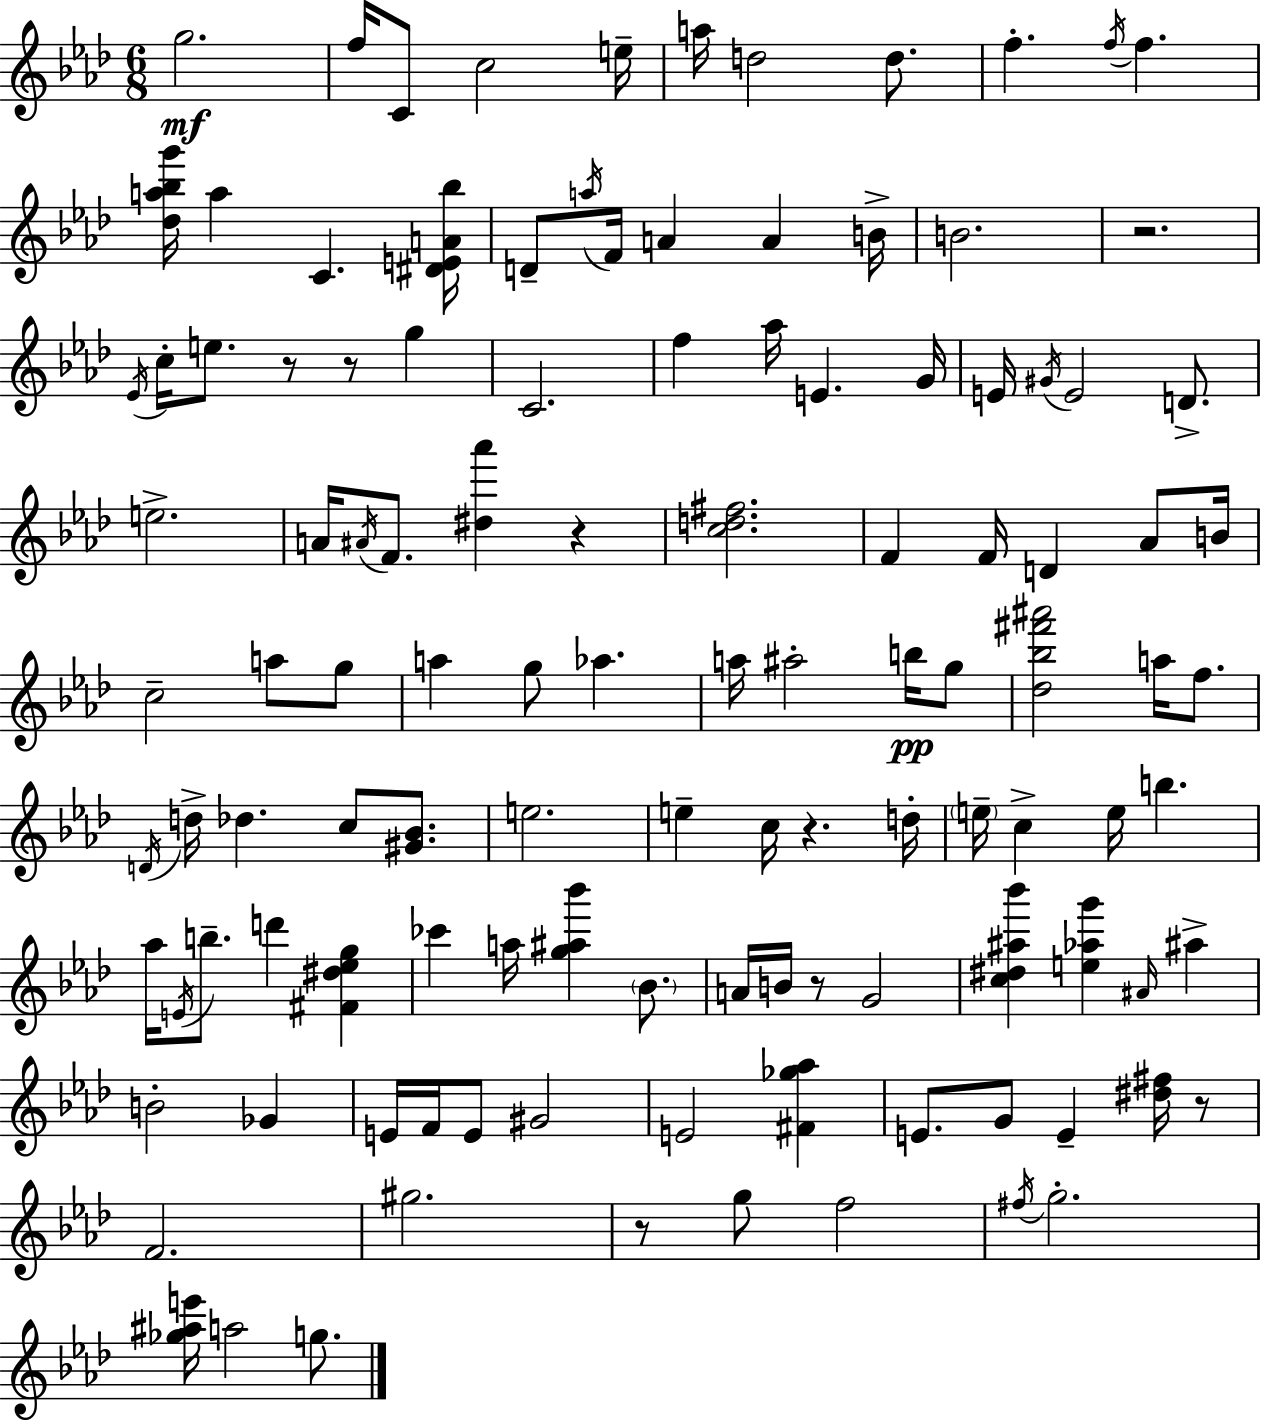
G5/h. F5/s C4/e C5/h E5/s A5/s D5/h D5/e. F5/q. {F5/s} F5/q. [Db5,A5,Bb5,G6]/s A5/q C4/q. [D#4,E4,A4,Bb5]/s D4/e {A5/s} F4/s A4/q A4/q B4/s B4/h. R/h. {Eb4/s} C5/s E5/e. R/e R/e G5/q C4/h. F5/q Ab5/s E4/q. G4/s E4/s {G#4/s} E4/h D4/e. E5/h. A4/s {A#4/s} F4/e. [D#5,Ab6]/q R/q [C5,D5,F#5]/h. F4/q F4/s D4/q Ab4/e B4/s C5/h A5/e G5/e A5/q G5/e Ab5/q. A5/s A#5/h B5/s G5/e [Db5,Bb5,F#6,A#6]/h A5/s F5/e. {D4/s} D5/s Db5/q. C5/e [G#4,Bb4]/e. E5/h. E5/q C5/s R/q. D5/s E5/s C5/q E5/s B5/q. Ab5/s {E4/s} B5/e. D6/q [F#4,D#5,Eb5,G5]/q Cb6/q A5/s [G5,A#5,Bb6]/q Bb4/e. A4/s B4/s R/e G4/h [C5,D#5,A#5,Bb6]/q [E5,Ab5,G6]/q {A#4/s} A#5/q B4/h Gb4/q E4/s F4/s E4/e G#4/h E4/h [F#4,Gb5,Ab5]/q E4/e. G4/e E4/q [D#5,F#5]/s R/e F4/h. G#5/h. R/e G5/e F5/h {F#5/s} G5/h. [Gb5,A#5,E6]/s A5/h G5/e.